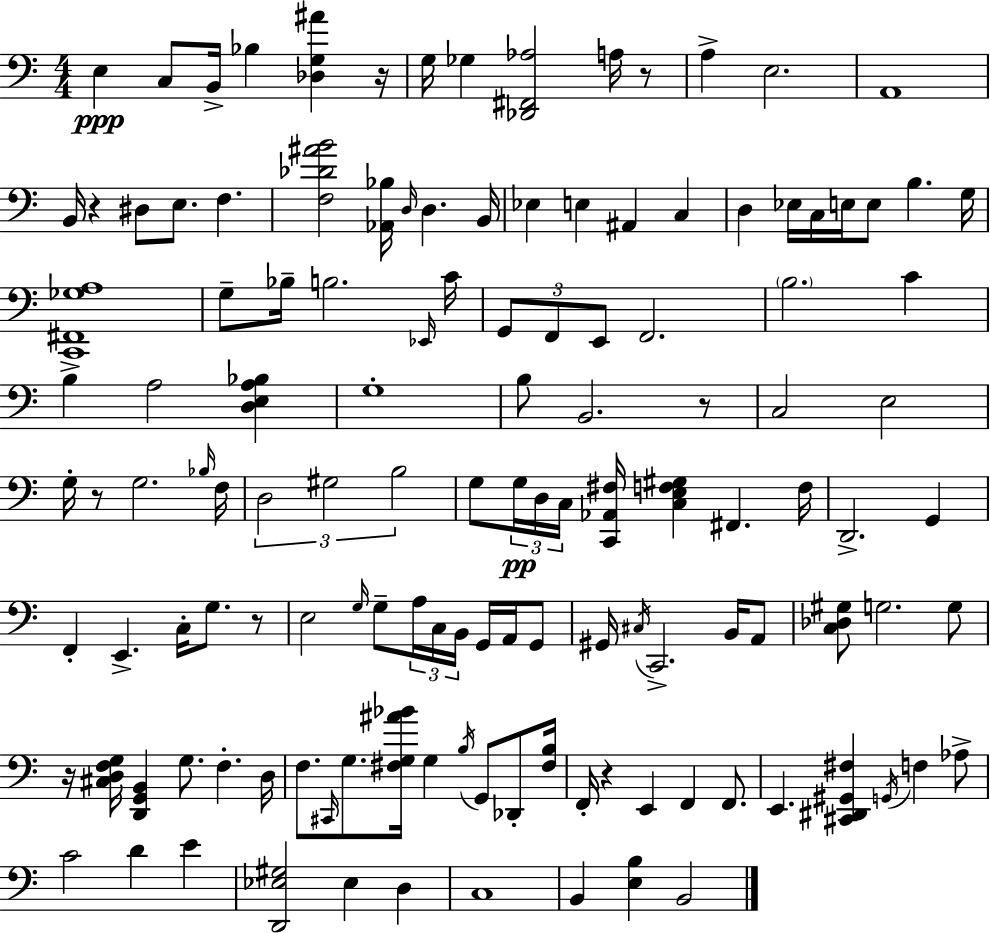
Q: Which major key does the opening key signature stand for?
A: C major